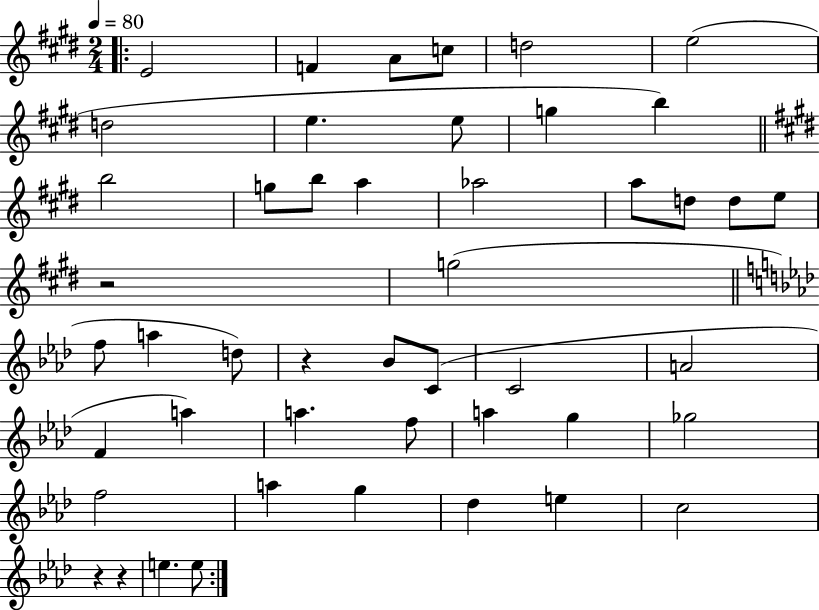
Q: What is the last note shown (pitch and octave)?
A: E5